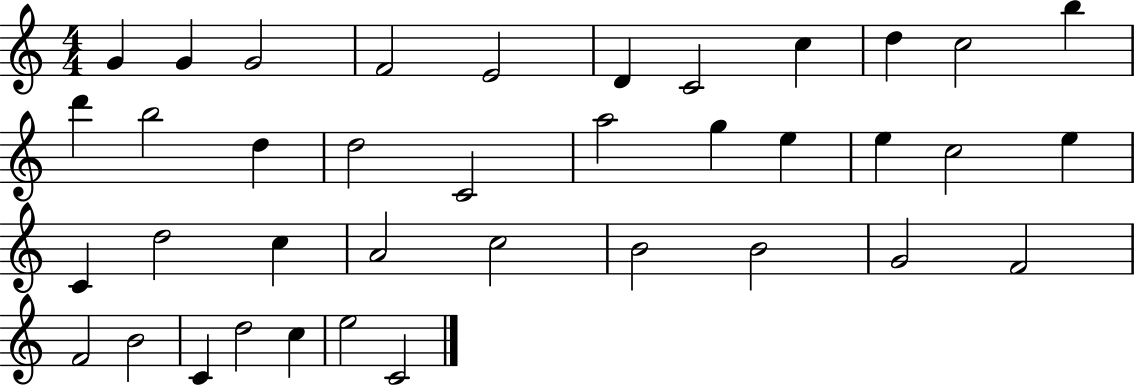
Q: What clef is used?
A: treble